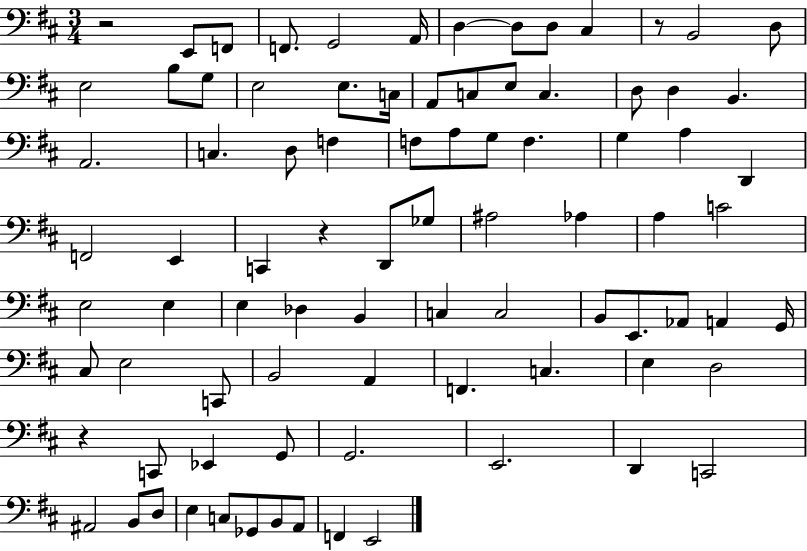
R/h E2/e F2/e F2/e. G2/h A2/s D3/q D3/e D3/e C#3/q R/e B2/h D3/e E3/h B3/e G3/e E3/h E3/e. C3/s A2/e C3/e E3/e C3/q. D3/e D3/q B2/q. A2/h. C3/q. D3/e F3/q F3/e A3/e G3/e F3/q. G3/q A3/q D2/q F2/h E2/q C2/q R/q D2/e Gb3/e A#3/h Ab3/q A3/q C4/h E3/h E3/q E3/q Db3/q B2/q C3/q C3/h B2/e E2/e. Ab2/e A2/q G2/s C#3/e E3/h C2/e B2/h A2/q F2/q. C3/q. E3/q D3/h R/q C2/e Eb2/q G2/e G2/h. E2/h. D2/q C2/h A#2/h B2/e D3/e E3/q C3/e Gb2/e B2/e A2/e F2/q E2/h